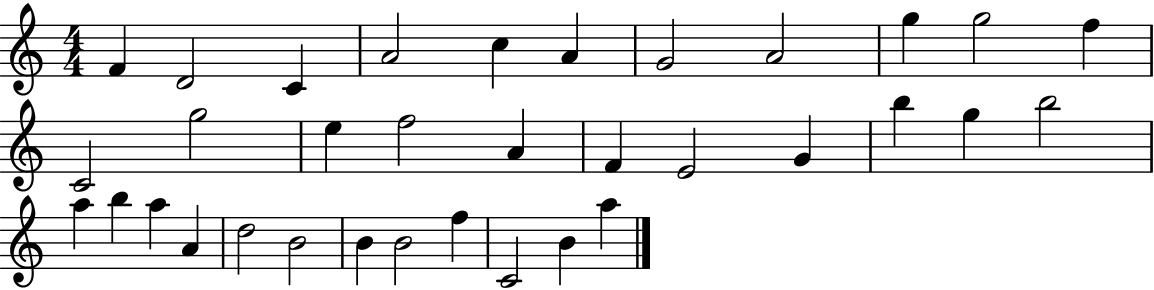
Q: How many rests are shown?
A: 0